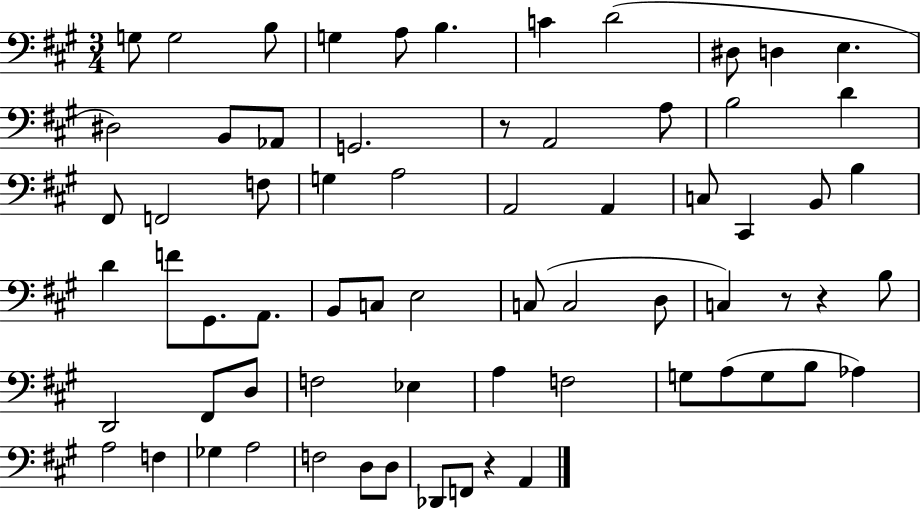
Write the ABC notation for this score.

X:1
T:
M:3/4
L:1/8
K:A clef=bass
=G, =G,4 B, | =G,2 A, B,3 | =C2 (D4 | ^D, =D,2 E,3 |
^D,4) B,, _A,, | =G,,6 | z A,,4 A, | B,4 D2 |
F,, =F,,4 =F, | =G,2 A,4 | A,,4 A,,2 | =C, ^C,,2 B,, B,2 |
D2 =F G,,3/2 A,,3/2 | B,, =C, E,4 | (=C, =C,4 D, | =C,2) z z2 B, |
D,,4 F,, D, | =F,4 _E,2 | A,2 =F,4 | =G, (A, =G, B, _A,2) |
A,4 =F,2 | _G,2 A,4 | =F,4 D, D, | _D,, =F,, z2 A,,2 |]